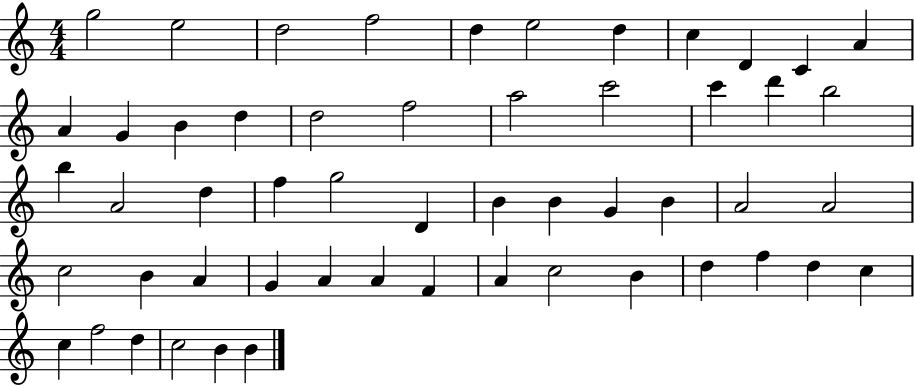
X:1
T:
M:4/4
L:1/8
K:C
g4 e4 | d4 f4 | d2 e4 d2 | c2 D2 C2 A2 |
A2 G2 B2 d2 | d4 f4 | a4 c'4 | c'2 d'2 b4 |
b2 A4 d2 | f2 g4 D2 | B2 B2 G2 B2 | A4 A4 |
c4 B2 A2 | G2 A2 A2 F2 | A2 c4 B2 | d2 f2 d2 c2 |
c2 f4 d2 | c4 B2 B2 |]